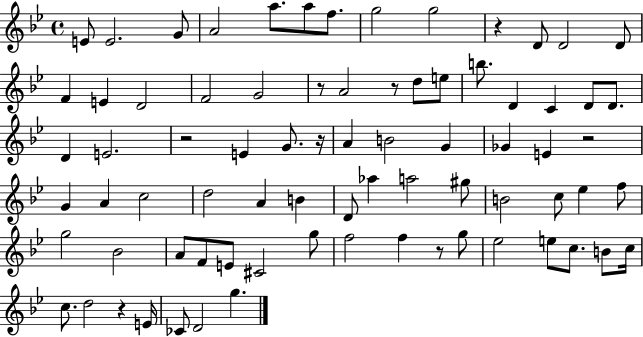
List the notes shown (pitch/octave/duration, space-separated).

E4/e E4/h. G4/e A4/h A5/e. A5/e F5/e. G5/h G5/h R/q D4/e D4/h D4/e F4/q E4/q D4/h F4/h G4/h R/e A4/h R/e D5/e E5/e B5/e. D4/q C4/q D4/e D4/e. D4/q E4/h. R/h E4/q G4/e. R/s A4/q B4/h G4/q Gb4/q E4/q R/h G4/q A4/q C5/h D5/h A4/q B4/q D4/e Ab5/q A5/h G#5/e B4/h C5/e Eb5/q F5/e G5/h Bb4/h A4/e F4/e E4/e C#4/h G5/e F5/h F5/q R/e G5/e Eb5/h E5/e C5/e. B4/e C5/s C5/e. D5/h R/q E4/s Cb4/e D4/h G5/q.